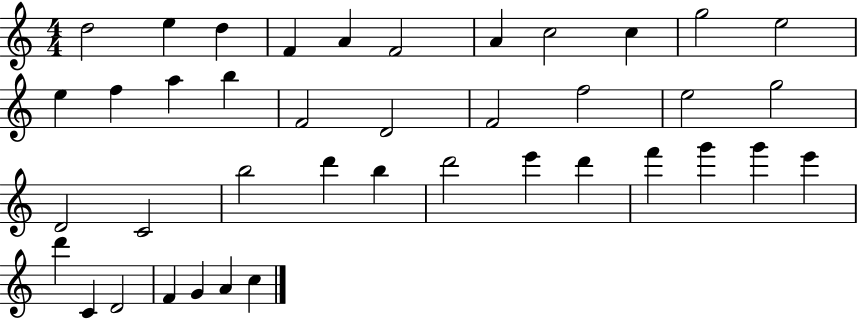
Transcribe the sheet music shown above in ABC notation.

X:1
T:
M:4/4
L:1/8
K:C
d4 e2 d2 | F2 A2 F4 | A2 c4 c2 | g4 e4 |
e2 f2 a2 b2 | F4 D4 | F4 f4 | e4 g4 |
D4 C4 | b4 d'2 b2 | d'4 e'2 d'2 | f'2 g'2 g'2 e'2 |
d'2 C2 D4 | F2 G2 A2 c2 |]